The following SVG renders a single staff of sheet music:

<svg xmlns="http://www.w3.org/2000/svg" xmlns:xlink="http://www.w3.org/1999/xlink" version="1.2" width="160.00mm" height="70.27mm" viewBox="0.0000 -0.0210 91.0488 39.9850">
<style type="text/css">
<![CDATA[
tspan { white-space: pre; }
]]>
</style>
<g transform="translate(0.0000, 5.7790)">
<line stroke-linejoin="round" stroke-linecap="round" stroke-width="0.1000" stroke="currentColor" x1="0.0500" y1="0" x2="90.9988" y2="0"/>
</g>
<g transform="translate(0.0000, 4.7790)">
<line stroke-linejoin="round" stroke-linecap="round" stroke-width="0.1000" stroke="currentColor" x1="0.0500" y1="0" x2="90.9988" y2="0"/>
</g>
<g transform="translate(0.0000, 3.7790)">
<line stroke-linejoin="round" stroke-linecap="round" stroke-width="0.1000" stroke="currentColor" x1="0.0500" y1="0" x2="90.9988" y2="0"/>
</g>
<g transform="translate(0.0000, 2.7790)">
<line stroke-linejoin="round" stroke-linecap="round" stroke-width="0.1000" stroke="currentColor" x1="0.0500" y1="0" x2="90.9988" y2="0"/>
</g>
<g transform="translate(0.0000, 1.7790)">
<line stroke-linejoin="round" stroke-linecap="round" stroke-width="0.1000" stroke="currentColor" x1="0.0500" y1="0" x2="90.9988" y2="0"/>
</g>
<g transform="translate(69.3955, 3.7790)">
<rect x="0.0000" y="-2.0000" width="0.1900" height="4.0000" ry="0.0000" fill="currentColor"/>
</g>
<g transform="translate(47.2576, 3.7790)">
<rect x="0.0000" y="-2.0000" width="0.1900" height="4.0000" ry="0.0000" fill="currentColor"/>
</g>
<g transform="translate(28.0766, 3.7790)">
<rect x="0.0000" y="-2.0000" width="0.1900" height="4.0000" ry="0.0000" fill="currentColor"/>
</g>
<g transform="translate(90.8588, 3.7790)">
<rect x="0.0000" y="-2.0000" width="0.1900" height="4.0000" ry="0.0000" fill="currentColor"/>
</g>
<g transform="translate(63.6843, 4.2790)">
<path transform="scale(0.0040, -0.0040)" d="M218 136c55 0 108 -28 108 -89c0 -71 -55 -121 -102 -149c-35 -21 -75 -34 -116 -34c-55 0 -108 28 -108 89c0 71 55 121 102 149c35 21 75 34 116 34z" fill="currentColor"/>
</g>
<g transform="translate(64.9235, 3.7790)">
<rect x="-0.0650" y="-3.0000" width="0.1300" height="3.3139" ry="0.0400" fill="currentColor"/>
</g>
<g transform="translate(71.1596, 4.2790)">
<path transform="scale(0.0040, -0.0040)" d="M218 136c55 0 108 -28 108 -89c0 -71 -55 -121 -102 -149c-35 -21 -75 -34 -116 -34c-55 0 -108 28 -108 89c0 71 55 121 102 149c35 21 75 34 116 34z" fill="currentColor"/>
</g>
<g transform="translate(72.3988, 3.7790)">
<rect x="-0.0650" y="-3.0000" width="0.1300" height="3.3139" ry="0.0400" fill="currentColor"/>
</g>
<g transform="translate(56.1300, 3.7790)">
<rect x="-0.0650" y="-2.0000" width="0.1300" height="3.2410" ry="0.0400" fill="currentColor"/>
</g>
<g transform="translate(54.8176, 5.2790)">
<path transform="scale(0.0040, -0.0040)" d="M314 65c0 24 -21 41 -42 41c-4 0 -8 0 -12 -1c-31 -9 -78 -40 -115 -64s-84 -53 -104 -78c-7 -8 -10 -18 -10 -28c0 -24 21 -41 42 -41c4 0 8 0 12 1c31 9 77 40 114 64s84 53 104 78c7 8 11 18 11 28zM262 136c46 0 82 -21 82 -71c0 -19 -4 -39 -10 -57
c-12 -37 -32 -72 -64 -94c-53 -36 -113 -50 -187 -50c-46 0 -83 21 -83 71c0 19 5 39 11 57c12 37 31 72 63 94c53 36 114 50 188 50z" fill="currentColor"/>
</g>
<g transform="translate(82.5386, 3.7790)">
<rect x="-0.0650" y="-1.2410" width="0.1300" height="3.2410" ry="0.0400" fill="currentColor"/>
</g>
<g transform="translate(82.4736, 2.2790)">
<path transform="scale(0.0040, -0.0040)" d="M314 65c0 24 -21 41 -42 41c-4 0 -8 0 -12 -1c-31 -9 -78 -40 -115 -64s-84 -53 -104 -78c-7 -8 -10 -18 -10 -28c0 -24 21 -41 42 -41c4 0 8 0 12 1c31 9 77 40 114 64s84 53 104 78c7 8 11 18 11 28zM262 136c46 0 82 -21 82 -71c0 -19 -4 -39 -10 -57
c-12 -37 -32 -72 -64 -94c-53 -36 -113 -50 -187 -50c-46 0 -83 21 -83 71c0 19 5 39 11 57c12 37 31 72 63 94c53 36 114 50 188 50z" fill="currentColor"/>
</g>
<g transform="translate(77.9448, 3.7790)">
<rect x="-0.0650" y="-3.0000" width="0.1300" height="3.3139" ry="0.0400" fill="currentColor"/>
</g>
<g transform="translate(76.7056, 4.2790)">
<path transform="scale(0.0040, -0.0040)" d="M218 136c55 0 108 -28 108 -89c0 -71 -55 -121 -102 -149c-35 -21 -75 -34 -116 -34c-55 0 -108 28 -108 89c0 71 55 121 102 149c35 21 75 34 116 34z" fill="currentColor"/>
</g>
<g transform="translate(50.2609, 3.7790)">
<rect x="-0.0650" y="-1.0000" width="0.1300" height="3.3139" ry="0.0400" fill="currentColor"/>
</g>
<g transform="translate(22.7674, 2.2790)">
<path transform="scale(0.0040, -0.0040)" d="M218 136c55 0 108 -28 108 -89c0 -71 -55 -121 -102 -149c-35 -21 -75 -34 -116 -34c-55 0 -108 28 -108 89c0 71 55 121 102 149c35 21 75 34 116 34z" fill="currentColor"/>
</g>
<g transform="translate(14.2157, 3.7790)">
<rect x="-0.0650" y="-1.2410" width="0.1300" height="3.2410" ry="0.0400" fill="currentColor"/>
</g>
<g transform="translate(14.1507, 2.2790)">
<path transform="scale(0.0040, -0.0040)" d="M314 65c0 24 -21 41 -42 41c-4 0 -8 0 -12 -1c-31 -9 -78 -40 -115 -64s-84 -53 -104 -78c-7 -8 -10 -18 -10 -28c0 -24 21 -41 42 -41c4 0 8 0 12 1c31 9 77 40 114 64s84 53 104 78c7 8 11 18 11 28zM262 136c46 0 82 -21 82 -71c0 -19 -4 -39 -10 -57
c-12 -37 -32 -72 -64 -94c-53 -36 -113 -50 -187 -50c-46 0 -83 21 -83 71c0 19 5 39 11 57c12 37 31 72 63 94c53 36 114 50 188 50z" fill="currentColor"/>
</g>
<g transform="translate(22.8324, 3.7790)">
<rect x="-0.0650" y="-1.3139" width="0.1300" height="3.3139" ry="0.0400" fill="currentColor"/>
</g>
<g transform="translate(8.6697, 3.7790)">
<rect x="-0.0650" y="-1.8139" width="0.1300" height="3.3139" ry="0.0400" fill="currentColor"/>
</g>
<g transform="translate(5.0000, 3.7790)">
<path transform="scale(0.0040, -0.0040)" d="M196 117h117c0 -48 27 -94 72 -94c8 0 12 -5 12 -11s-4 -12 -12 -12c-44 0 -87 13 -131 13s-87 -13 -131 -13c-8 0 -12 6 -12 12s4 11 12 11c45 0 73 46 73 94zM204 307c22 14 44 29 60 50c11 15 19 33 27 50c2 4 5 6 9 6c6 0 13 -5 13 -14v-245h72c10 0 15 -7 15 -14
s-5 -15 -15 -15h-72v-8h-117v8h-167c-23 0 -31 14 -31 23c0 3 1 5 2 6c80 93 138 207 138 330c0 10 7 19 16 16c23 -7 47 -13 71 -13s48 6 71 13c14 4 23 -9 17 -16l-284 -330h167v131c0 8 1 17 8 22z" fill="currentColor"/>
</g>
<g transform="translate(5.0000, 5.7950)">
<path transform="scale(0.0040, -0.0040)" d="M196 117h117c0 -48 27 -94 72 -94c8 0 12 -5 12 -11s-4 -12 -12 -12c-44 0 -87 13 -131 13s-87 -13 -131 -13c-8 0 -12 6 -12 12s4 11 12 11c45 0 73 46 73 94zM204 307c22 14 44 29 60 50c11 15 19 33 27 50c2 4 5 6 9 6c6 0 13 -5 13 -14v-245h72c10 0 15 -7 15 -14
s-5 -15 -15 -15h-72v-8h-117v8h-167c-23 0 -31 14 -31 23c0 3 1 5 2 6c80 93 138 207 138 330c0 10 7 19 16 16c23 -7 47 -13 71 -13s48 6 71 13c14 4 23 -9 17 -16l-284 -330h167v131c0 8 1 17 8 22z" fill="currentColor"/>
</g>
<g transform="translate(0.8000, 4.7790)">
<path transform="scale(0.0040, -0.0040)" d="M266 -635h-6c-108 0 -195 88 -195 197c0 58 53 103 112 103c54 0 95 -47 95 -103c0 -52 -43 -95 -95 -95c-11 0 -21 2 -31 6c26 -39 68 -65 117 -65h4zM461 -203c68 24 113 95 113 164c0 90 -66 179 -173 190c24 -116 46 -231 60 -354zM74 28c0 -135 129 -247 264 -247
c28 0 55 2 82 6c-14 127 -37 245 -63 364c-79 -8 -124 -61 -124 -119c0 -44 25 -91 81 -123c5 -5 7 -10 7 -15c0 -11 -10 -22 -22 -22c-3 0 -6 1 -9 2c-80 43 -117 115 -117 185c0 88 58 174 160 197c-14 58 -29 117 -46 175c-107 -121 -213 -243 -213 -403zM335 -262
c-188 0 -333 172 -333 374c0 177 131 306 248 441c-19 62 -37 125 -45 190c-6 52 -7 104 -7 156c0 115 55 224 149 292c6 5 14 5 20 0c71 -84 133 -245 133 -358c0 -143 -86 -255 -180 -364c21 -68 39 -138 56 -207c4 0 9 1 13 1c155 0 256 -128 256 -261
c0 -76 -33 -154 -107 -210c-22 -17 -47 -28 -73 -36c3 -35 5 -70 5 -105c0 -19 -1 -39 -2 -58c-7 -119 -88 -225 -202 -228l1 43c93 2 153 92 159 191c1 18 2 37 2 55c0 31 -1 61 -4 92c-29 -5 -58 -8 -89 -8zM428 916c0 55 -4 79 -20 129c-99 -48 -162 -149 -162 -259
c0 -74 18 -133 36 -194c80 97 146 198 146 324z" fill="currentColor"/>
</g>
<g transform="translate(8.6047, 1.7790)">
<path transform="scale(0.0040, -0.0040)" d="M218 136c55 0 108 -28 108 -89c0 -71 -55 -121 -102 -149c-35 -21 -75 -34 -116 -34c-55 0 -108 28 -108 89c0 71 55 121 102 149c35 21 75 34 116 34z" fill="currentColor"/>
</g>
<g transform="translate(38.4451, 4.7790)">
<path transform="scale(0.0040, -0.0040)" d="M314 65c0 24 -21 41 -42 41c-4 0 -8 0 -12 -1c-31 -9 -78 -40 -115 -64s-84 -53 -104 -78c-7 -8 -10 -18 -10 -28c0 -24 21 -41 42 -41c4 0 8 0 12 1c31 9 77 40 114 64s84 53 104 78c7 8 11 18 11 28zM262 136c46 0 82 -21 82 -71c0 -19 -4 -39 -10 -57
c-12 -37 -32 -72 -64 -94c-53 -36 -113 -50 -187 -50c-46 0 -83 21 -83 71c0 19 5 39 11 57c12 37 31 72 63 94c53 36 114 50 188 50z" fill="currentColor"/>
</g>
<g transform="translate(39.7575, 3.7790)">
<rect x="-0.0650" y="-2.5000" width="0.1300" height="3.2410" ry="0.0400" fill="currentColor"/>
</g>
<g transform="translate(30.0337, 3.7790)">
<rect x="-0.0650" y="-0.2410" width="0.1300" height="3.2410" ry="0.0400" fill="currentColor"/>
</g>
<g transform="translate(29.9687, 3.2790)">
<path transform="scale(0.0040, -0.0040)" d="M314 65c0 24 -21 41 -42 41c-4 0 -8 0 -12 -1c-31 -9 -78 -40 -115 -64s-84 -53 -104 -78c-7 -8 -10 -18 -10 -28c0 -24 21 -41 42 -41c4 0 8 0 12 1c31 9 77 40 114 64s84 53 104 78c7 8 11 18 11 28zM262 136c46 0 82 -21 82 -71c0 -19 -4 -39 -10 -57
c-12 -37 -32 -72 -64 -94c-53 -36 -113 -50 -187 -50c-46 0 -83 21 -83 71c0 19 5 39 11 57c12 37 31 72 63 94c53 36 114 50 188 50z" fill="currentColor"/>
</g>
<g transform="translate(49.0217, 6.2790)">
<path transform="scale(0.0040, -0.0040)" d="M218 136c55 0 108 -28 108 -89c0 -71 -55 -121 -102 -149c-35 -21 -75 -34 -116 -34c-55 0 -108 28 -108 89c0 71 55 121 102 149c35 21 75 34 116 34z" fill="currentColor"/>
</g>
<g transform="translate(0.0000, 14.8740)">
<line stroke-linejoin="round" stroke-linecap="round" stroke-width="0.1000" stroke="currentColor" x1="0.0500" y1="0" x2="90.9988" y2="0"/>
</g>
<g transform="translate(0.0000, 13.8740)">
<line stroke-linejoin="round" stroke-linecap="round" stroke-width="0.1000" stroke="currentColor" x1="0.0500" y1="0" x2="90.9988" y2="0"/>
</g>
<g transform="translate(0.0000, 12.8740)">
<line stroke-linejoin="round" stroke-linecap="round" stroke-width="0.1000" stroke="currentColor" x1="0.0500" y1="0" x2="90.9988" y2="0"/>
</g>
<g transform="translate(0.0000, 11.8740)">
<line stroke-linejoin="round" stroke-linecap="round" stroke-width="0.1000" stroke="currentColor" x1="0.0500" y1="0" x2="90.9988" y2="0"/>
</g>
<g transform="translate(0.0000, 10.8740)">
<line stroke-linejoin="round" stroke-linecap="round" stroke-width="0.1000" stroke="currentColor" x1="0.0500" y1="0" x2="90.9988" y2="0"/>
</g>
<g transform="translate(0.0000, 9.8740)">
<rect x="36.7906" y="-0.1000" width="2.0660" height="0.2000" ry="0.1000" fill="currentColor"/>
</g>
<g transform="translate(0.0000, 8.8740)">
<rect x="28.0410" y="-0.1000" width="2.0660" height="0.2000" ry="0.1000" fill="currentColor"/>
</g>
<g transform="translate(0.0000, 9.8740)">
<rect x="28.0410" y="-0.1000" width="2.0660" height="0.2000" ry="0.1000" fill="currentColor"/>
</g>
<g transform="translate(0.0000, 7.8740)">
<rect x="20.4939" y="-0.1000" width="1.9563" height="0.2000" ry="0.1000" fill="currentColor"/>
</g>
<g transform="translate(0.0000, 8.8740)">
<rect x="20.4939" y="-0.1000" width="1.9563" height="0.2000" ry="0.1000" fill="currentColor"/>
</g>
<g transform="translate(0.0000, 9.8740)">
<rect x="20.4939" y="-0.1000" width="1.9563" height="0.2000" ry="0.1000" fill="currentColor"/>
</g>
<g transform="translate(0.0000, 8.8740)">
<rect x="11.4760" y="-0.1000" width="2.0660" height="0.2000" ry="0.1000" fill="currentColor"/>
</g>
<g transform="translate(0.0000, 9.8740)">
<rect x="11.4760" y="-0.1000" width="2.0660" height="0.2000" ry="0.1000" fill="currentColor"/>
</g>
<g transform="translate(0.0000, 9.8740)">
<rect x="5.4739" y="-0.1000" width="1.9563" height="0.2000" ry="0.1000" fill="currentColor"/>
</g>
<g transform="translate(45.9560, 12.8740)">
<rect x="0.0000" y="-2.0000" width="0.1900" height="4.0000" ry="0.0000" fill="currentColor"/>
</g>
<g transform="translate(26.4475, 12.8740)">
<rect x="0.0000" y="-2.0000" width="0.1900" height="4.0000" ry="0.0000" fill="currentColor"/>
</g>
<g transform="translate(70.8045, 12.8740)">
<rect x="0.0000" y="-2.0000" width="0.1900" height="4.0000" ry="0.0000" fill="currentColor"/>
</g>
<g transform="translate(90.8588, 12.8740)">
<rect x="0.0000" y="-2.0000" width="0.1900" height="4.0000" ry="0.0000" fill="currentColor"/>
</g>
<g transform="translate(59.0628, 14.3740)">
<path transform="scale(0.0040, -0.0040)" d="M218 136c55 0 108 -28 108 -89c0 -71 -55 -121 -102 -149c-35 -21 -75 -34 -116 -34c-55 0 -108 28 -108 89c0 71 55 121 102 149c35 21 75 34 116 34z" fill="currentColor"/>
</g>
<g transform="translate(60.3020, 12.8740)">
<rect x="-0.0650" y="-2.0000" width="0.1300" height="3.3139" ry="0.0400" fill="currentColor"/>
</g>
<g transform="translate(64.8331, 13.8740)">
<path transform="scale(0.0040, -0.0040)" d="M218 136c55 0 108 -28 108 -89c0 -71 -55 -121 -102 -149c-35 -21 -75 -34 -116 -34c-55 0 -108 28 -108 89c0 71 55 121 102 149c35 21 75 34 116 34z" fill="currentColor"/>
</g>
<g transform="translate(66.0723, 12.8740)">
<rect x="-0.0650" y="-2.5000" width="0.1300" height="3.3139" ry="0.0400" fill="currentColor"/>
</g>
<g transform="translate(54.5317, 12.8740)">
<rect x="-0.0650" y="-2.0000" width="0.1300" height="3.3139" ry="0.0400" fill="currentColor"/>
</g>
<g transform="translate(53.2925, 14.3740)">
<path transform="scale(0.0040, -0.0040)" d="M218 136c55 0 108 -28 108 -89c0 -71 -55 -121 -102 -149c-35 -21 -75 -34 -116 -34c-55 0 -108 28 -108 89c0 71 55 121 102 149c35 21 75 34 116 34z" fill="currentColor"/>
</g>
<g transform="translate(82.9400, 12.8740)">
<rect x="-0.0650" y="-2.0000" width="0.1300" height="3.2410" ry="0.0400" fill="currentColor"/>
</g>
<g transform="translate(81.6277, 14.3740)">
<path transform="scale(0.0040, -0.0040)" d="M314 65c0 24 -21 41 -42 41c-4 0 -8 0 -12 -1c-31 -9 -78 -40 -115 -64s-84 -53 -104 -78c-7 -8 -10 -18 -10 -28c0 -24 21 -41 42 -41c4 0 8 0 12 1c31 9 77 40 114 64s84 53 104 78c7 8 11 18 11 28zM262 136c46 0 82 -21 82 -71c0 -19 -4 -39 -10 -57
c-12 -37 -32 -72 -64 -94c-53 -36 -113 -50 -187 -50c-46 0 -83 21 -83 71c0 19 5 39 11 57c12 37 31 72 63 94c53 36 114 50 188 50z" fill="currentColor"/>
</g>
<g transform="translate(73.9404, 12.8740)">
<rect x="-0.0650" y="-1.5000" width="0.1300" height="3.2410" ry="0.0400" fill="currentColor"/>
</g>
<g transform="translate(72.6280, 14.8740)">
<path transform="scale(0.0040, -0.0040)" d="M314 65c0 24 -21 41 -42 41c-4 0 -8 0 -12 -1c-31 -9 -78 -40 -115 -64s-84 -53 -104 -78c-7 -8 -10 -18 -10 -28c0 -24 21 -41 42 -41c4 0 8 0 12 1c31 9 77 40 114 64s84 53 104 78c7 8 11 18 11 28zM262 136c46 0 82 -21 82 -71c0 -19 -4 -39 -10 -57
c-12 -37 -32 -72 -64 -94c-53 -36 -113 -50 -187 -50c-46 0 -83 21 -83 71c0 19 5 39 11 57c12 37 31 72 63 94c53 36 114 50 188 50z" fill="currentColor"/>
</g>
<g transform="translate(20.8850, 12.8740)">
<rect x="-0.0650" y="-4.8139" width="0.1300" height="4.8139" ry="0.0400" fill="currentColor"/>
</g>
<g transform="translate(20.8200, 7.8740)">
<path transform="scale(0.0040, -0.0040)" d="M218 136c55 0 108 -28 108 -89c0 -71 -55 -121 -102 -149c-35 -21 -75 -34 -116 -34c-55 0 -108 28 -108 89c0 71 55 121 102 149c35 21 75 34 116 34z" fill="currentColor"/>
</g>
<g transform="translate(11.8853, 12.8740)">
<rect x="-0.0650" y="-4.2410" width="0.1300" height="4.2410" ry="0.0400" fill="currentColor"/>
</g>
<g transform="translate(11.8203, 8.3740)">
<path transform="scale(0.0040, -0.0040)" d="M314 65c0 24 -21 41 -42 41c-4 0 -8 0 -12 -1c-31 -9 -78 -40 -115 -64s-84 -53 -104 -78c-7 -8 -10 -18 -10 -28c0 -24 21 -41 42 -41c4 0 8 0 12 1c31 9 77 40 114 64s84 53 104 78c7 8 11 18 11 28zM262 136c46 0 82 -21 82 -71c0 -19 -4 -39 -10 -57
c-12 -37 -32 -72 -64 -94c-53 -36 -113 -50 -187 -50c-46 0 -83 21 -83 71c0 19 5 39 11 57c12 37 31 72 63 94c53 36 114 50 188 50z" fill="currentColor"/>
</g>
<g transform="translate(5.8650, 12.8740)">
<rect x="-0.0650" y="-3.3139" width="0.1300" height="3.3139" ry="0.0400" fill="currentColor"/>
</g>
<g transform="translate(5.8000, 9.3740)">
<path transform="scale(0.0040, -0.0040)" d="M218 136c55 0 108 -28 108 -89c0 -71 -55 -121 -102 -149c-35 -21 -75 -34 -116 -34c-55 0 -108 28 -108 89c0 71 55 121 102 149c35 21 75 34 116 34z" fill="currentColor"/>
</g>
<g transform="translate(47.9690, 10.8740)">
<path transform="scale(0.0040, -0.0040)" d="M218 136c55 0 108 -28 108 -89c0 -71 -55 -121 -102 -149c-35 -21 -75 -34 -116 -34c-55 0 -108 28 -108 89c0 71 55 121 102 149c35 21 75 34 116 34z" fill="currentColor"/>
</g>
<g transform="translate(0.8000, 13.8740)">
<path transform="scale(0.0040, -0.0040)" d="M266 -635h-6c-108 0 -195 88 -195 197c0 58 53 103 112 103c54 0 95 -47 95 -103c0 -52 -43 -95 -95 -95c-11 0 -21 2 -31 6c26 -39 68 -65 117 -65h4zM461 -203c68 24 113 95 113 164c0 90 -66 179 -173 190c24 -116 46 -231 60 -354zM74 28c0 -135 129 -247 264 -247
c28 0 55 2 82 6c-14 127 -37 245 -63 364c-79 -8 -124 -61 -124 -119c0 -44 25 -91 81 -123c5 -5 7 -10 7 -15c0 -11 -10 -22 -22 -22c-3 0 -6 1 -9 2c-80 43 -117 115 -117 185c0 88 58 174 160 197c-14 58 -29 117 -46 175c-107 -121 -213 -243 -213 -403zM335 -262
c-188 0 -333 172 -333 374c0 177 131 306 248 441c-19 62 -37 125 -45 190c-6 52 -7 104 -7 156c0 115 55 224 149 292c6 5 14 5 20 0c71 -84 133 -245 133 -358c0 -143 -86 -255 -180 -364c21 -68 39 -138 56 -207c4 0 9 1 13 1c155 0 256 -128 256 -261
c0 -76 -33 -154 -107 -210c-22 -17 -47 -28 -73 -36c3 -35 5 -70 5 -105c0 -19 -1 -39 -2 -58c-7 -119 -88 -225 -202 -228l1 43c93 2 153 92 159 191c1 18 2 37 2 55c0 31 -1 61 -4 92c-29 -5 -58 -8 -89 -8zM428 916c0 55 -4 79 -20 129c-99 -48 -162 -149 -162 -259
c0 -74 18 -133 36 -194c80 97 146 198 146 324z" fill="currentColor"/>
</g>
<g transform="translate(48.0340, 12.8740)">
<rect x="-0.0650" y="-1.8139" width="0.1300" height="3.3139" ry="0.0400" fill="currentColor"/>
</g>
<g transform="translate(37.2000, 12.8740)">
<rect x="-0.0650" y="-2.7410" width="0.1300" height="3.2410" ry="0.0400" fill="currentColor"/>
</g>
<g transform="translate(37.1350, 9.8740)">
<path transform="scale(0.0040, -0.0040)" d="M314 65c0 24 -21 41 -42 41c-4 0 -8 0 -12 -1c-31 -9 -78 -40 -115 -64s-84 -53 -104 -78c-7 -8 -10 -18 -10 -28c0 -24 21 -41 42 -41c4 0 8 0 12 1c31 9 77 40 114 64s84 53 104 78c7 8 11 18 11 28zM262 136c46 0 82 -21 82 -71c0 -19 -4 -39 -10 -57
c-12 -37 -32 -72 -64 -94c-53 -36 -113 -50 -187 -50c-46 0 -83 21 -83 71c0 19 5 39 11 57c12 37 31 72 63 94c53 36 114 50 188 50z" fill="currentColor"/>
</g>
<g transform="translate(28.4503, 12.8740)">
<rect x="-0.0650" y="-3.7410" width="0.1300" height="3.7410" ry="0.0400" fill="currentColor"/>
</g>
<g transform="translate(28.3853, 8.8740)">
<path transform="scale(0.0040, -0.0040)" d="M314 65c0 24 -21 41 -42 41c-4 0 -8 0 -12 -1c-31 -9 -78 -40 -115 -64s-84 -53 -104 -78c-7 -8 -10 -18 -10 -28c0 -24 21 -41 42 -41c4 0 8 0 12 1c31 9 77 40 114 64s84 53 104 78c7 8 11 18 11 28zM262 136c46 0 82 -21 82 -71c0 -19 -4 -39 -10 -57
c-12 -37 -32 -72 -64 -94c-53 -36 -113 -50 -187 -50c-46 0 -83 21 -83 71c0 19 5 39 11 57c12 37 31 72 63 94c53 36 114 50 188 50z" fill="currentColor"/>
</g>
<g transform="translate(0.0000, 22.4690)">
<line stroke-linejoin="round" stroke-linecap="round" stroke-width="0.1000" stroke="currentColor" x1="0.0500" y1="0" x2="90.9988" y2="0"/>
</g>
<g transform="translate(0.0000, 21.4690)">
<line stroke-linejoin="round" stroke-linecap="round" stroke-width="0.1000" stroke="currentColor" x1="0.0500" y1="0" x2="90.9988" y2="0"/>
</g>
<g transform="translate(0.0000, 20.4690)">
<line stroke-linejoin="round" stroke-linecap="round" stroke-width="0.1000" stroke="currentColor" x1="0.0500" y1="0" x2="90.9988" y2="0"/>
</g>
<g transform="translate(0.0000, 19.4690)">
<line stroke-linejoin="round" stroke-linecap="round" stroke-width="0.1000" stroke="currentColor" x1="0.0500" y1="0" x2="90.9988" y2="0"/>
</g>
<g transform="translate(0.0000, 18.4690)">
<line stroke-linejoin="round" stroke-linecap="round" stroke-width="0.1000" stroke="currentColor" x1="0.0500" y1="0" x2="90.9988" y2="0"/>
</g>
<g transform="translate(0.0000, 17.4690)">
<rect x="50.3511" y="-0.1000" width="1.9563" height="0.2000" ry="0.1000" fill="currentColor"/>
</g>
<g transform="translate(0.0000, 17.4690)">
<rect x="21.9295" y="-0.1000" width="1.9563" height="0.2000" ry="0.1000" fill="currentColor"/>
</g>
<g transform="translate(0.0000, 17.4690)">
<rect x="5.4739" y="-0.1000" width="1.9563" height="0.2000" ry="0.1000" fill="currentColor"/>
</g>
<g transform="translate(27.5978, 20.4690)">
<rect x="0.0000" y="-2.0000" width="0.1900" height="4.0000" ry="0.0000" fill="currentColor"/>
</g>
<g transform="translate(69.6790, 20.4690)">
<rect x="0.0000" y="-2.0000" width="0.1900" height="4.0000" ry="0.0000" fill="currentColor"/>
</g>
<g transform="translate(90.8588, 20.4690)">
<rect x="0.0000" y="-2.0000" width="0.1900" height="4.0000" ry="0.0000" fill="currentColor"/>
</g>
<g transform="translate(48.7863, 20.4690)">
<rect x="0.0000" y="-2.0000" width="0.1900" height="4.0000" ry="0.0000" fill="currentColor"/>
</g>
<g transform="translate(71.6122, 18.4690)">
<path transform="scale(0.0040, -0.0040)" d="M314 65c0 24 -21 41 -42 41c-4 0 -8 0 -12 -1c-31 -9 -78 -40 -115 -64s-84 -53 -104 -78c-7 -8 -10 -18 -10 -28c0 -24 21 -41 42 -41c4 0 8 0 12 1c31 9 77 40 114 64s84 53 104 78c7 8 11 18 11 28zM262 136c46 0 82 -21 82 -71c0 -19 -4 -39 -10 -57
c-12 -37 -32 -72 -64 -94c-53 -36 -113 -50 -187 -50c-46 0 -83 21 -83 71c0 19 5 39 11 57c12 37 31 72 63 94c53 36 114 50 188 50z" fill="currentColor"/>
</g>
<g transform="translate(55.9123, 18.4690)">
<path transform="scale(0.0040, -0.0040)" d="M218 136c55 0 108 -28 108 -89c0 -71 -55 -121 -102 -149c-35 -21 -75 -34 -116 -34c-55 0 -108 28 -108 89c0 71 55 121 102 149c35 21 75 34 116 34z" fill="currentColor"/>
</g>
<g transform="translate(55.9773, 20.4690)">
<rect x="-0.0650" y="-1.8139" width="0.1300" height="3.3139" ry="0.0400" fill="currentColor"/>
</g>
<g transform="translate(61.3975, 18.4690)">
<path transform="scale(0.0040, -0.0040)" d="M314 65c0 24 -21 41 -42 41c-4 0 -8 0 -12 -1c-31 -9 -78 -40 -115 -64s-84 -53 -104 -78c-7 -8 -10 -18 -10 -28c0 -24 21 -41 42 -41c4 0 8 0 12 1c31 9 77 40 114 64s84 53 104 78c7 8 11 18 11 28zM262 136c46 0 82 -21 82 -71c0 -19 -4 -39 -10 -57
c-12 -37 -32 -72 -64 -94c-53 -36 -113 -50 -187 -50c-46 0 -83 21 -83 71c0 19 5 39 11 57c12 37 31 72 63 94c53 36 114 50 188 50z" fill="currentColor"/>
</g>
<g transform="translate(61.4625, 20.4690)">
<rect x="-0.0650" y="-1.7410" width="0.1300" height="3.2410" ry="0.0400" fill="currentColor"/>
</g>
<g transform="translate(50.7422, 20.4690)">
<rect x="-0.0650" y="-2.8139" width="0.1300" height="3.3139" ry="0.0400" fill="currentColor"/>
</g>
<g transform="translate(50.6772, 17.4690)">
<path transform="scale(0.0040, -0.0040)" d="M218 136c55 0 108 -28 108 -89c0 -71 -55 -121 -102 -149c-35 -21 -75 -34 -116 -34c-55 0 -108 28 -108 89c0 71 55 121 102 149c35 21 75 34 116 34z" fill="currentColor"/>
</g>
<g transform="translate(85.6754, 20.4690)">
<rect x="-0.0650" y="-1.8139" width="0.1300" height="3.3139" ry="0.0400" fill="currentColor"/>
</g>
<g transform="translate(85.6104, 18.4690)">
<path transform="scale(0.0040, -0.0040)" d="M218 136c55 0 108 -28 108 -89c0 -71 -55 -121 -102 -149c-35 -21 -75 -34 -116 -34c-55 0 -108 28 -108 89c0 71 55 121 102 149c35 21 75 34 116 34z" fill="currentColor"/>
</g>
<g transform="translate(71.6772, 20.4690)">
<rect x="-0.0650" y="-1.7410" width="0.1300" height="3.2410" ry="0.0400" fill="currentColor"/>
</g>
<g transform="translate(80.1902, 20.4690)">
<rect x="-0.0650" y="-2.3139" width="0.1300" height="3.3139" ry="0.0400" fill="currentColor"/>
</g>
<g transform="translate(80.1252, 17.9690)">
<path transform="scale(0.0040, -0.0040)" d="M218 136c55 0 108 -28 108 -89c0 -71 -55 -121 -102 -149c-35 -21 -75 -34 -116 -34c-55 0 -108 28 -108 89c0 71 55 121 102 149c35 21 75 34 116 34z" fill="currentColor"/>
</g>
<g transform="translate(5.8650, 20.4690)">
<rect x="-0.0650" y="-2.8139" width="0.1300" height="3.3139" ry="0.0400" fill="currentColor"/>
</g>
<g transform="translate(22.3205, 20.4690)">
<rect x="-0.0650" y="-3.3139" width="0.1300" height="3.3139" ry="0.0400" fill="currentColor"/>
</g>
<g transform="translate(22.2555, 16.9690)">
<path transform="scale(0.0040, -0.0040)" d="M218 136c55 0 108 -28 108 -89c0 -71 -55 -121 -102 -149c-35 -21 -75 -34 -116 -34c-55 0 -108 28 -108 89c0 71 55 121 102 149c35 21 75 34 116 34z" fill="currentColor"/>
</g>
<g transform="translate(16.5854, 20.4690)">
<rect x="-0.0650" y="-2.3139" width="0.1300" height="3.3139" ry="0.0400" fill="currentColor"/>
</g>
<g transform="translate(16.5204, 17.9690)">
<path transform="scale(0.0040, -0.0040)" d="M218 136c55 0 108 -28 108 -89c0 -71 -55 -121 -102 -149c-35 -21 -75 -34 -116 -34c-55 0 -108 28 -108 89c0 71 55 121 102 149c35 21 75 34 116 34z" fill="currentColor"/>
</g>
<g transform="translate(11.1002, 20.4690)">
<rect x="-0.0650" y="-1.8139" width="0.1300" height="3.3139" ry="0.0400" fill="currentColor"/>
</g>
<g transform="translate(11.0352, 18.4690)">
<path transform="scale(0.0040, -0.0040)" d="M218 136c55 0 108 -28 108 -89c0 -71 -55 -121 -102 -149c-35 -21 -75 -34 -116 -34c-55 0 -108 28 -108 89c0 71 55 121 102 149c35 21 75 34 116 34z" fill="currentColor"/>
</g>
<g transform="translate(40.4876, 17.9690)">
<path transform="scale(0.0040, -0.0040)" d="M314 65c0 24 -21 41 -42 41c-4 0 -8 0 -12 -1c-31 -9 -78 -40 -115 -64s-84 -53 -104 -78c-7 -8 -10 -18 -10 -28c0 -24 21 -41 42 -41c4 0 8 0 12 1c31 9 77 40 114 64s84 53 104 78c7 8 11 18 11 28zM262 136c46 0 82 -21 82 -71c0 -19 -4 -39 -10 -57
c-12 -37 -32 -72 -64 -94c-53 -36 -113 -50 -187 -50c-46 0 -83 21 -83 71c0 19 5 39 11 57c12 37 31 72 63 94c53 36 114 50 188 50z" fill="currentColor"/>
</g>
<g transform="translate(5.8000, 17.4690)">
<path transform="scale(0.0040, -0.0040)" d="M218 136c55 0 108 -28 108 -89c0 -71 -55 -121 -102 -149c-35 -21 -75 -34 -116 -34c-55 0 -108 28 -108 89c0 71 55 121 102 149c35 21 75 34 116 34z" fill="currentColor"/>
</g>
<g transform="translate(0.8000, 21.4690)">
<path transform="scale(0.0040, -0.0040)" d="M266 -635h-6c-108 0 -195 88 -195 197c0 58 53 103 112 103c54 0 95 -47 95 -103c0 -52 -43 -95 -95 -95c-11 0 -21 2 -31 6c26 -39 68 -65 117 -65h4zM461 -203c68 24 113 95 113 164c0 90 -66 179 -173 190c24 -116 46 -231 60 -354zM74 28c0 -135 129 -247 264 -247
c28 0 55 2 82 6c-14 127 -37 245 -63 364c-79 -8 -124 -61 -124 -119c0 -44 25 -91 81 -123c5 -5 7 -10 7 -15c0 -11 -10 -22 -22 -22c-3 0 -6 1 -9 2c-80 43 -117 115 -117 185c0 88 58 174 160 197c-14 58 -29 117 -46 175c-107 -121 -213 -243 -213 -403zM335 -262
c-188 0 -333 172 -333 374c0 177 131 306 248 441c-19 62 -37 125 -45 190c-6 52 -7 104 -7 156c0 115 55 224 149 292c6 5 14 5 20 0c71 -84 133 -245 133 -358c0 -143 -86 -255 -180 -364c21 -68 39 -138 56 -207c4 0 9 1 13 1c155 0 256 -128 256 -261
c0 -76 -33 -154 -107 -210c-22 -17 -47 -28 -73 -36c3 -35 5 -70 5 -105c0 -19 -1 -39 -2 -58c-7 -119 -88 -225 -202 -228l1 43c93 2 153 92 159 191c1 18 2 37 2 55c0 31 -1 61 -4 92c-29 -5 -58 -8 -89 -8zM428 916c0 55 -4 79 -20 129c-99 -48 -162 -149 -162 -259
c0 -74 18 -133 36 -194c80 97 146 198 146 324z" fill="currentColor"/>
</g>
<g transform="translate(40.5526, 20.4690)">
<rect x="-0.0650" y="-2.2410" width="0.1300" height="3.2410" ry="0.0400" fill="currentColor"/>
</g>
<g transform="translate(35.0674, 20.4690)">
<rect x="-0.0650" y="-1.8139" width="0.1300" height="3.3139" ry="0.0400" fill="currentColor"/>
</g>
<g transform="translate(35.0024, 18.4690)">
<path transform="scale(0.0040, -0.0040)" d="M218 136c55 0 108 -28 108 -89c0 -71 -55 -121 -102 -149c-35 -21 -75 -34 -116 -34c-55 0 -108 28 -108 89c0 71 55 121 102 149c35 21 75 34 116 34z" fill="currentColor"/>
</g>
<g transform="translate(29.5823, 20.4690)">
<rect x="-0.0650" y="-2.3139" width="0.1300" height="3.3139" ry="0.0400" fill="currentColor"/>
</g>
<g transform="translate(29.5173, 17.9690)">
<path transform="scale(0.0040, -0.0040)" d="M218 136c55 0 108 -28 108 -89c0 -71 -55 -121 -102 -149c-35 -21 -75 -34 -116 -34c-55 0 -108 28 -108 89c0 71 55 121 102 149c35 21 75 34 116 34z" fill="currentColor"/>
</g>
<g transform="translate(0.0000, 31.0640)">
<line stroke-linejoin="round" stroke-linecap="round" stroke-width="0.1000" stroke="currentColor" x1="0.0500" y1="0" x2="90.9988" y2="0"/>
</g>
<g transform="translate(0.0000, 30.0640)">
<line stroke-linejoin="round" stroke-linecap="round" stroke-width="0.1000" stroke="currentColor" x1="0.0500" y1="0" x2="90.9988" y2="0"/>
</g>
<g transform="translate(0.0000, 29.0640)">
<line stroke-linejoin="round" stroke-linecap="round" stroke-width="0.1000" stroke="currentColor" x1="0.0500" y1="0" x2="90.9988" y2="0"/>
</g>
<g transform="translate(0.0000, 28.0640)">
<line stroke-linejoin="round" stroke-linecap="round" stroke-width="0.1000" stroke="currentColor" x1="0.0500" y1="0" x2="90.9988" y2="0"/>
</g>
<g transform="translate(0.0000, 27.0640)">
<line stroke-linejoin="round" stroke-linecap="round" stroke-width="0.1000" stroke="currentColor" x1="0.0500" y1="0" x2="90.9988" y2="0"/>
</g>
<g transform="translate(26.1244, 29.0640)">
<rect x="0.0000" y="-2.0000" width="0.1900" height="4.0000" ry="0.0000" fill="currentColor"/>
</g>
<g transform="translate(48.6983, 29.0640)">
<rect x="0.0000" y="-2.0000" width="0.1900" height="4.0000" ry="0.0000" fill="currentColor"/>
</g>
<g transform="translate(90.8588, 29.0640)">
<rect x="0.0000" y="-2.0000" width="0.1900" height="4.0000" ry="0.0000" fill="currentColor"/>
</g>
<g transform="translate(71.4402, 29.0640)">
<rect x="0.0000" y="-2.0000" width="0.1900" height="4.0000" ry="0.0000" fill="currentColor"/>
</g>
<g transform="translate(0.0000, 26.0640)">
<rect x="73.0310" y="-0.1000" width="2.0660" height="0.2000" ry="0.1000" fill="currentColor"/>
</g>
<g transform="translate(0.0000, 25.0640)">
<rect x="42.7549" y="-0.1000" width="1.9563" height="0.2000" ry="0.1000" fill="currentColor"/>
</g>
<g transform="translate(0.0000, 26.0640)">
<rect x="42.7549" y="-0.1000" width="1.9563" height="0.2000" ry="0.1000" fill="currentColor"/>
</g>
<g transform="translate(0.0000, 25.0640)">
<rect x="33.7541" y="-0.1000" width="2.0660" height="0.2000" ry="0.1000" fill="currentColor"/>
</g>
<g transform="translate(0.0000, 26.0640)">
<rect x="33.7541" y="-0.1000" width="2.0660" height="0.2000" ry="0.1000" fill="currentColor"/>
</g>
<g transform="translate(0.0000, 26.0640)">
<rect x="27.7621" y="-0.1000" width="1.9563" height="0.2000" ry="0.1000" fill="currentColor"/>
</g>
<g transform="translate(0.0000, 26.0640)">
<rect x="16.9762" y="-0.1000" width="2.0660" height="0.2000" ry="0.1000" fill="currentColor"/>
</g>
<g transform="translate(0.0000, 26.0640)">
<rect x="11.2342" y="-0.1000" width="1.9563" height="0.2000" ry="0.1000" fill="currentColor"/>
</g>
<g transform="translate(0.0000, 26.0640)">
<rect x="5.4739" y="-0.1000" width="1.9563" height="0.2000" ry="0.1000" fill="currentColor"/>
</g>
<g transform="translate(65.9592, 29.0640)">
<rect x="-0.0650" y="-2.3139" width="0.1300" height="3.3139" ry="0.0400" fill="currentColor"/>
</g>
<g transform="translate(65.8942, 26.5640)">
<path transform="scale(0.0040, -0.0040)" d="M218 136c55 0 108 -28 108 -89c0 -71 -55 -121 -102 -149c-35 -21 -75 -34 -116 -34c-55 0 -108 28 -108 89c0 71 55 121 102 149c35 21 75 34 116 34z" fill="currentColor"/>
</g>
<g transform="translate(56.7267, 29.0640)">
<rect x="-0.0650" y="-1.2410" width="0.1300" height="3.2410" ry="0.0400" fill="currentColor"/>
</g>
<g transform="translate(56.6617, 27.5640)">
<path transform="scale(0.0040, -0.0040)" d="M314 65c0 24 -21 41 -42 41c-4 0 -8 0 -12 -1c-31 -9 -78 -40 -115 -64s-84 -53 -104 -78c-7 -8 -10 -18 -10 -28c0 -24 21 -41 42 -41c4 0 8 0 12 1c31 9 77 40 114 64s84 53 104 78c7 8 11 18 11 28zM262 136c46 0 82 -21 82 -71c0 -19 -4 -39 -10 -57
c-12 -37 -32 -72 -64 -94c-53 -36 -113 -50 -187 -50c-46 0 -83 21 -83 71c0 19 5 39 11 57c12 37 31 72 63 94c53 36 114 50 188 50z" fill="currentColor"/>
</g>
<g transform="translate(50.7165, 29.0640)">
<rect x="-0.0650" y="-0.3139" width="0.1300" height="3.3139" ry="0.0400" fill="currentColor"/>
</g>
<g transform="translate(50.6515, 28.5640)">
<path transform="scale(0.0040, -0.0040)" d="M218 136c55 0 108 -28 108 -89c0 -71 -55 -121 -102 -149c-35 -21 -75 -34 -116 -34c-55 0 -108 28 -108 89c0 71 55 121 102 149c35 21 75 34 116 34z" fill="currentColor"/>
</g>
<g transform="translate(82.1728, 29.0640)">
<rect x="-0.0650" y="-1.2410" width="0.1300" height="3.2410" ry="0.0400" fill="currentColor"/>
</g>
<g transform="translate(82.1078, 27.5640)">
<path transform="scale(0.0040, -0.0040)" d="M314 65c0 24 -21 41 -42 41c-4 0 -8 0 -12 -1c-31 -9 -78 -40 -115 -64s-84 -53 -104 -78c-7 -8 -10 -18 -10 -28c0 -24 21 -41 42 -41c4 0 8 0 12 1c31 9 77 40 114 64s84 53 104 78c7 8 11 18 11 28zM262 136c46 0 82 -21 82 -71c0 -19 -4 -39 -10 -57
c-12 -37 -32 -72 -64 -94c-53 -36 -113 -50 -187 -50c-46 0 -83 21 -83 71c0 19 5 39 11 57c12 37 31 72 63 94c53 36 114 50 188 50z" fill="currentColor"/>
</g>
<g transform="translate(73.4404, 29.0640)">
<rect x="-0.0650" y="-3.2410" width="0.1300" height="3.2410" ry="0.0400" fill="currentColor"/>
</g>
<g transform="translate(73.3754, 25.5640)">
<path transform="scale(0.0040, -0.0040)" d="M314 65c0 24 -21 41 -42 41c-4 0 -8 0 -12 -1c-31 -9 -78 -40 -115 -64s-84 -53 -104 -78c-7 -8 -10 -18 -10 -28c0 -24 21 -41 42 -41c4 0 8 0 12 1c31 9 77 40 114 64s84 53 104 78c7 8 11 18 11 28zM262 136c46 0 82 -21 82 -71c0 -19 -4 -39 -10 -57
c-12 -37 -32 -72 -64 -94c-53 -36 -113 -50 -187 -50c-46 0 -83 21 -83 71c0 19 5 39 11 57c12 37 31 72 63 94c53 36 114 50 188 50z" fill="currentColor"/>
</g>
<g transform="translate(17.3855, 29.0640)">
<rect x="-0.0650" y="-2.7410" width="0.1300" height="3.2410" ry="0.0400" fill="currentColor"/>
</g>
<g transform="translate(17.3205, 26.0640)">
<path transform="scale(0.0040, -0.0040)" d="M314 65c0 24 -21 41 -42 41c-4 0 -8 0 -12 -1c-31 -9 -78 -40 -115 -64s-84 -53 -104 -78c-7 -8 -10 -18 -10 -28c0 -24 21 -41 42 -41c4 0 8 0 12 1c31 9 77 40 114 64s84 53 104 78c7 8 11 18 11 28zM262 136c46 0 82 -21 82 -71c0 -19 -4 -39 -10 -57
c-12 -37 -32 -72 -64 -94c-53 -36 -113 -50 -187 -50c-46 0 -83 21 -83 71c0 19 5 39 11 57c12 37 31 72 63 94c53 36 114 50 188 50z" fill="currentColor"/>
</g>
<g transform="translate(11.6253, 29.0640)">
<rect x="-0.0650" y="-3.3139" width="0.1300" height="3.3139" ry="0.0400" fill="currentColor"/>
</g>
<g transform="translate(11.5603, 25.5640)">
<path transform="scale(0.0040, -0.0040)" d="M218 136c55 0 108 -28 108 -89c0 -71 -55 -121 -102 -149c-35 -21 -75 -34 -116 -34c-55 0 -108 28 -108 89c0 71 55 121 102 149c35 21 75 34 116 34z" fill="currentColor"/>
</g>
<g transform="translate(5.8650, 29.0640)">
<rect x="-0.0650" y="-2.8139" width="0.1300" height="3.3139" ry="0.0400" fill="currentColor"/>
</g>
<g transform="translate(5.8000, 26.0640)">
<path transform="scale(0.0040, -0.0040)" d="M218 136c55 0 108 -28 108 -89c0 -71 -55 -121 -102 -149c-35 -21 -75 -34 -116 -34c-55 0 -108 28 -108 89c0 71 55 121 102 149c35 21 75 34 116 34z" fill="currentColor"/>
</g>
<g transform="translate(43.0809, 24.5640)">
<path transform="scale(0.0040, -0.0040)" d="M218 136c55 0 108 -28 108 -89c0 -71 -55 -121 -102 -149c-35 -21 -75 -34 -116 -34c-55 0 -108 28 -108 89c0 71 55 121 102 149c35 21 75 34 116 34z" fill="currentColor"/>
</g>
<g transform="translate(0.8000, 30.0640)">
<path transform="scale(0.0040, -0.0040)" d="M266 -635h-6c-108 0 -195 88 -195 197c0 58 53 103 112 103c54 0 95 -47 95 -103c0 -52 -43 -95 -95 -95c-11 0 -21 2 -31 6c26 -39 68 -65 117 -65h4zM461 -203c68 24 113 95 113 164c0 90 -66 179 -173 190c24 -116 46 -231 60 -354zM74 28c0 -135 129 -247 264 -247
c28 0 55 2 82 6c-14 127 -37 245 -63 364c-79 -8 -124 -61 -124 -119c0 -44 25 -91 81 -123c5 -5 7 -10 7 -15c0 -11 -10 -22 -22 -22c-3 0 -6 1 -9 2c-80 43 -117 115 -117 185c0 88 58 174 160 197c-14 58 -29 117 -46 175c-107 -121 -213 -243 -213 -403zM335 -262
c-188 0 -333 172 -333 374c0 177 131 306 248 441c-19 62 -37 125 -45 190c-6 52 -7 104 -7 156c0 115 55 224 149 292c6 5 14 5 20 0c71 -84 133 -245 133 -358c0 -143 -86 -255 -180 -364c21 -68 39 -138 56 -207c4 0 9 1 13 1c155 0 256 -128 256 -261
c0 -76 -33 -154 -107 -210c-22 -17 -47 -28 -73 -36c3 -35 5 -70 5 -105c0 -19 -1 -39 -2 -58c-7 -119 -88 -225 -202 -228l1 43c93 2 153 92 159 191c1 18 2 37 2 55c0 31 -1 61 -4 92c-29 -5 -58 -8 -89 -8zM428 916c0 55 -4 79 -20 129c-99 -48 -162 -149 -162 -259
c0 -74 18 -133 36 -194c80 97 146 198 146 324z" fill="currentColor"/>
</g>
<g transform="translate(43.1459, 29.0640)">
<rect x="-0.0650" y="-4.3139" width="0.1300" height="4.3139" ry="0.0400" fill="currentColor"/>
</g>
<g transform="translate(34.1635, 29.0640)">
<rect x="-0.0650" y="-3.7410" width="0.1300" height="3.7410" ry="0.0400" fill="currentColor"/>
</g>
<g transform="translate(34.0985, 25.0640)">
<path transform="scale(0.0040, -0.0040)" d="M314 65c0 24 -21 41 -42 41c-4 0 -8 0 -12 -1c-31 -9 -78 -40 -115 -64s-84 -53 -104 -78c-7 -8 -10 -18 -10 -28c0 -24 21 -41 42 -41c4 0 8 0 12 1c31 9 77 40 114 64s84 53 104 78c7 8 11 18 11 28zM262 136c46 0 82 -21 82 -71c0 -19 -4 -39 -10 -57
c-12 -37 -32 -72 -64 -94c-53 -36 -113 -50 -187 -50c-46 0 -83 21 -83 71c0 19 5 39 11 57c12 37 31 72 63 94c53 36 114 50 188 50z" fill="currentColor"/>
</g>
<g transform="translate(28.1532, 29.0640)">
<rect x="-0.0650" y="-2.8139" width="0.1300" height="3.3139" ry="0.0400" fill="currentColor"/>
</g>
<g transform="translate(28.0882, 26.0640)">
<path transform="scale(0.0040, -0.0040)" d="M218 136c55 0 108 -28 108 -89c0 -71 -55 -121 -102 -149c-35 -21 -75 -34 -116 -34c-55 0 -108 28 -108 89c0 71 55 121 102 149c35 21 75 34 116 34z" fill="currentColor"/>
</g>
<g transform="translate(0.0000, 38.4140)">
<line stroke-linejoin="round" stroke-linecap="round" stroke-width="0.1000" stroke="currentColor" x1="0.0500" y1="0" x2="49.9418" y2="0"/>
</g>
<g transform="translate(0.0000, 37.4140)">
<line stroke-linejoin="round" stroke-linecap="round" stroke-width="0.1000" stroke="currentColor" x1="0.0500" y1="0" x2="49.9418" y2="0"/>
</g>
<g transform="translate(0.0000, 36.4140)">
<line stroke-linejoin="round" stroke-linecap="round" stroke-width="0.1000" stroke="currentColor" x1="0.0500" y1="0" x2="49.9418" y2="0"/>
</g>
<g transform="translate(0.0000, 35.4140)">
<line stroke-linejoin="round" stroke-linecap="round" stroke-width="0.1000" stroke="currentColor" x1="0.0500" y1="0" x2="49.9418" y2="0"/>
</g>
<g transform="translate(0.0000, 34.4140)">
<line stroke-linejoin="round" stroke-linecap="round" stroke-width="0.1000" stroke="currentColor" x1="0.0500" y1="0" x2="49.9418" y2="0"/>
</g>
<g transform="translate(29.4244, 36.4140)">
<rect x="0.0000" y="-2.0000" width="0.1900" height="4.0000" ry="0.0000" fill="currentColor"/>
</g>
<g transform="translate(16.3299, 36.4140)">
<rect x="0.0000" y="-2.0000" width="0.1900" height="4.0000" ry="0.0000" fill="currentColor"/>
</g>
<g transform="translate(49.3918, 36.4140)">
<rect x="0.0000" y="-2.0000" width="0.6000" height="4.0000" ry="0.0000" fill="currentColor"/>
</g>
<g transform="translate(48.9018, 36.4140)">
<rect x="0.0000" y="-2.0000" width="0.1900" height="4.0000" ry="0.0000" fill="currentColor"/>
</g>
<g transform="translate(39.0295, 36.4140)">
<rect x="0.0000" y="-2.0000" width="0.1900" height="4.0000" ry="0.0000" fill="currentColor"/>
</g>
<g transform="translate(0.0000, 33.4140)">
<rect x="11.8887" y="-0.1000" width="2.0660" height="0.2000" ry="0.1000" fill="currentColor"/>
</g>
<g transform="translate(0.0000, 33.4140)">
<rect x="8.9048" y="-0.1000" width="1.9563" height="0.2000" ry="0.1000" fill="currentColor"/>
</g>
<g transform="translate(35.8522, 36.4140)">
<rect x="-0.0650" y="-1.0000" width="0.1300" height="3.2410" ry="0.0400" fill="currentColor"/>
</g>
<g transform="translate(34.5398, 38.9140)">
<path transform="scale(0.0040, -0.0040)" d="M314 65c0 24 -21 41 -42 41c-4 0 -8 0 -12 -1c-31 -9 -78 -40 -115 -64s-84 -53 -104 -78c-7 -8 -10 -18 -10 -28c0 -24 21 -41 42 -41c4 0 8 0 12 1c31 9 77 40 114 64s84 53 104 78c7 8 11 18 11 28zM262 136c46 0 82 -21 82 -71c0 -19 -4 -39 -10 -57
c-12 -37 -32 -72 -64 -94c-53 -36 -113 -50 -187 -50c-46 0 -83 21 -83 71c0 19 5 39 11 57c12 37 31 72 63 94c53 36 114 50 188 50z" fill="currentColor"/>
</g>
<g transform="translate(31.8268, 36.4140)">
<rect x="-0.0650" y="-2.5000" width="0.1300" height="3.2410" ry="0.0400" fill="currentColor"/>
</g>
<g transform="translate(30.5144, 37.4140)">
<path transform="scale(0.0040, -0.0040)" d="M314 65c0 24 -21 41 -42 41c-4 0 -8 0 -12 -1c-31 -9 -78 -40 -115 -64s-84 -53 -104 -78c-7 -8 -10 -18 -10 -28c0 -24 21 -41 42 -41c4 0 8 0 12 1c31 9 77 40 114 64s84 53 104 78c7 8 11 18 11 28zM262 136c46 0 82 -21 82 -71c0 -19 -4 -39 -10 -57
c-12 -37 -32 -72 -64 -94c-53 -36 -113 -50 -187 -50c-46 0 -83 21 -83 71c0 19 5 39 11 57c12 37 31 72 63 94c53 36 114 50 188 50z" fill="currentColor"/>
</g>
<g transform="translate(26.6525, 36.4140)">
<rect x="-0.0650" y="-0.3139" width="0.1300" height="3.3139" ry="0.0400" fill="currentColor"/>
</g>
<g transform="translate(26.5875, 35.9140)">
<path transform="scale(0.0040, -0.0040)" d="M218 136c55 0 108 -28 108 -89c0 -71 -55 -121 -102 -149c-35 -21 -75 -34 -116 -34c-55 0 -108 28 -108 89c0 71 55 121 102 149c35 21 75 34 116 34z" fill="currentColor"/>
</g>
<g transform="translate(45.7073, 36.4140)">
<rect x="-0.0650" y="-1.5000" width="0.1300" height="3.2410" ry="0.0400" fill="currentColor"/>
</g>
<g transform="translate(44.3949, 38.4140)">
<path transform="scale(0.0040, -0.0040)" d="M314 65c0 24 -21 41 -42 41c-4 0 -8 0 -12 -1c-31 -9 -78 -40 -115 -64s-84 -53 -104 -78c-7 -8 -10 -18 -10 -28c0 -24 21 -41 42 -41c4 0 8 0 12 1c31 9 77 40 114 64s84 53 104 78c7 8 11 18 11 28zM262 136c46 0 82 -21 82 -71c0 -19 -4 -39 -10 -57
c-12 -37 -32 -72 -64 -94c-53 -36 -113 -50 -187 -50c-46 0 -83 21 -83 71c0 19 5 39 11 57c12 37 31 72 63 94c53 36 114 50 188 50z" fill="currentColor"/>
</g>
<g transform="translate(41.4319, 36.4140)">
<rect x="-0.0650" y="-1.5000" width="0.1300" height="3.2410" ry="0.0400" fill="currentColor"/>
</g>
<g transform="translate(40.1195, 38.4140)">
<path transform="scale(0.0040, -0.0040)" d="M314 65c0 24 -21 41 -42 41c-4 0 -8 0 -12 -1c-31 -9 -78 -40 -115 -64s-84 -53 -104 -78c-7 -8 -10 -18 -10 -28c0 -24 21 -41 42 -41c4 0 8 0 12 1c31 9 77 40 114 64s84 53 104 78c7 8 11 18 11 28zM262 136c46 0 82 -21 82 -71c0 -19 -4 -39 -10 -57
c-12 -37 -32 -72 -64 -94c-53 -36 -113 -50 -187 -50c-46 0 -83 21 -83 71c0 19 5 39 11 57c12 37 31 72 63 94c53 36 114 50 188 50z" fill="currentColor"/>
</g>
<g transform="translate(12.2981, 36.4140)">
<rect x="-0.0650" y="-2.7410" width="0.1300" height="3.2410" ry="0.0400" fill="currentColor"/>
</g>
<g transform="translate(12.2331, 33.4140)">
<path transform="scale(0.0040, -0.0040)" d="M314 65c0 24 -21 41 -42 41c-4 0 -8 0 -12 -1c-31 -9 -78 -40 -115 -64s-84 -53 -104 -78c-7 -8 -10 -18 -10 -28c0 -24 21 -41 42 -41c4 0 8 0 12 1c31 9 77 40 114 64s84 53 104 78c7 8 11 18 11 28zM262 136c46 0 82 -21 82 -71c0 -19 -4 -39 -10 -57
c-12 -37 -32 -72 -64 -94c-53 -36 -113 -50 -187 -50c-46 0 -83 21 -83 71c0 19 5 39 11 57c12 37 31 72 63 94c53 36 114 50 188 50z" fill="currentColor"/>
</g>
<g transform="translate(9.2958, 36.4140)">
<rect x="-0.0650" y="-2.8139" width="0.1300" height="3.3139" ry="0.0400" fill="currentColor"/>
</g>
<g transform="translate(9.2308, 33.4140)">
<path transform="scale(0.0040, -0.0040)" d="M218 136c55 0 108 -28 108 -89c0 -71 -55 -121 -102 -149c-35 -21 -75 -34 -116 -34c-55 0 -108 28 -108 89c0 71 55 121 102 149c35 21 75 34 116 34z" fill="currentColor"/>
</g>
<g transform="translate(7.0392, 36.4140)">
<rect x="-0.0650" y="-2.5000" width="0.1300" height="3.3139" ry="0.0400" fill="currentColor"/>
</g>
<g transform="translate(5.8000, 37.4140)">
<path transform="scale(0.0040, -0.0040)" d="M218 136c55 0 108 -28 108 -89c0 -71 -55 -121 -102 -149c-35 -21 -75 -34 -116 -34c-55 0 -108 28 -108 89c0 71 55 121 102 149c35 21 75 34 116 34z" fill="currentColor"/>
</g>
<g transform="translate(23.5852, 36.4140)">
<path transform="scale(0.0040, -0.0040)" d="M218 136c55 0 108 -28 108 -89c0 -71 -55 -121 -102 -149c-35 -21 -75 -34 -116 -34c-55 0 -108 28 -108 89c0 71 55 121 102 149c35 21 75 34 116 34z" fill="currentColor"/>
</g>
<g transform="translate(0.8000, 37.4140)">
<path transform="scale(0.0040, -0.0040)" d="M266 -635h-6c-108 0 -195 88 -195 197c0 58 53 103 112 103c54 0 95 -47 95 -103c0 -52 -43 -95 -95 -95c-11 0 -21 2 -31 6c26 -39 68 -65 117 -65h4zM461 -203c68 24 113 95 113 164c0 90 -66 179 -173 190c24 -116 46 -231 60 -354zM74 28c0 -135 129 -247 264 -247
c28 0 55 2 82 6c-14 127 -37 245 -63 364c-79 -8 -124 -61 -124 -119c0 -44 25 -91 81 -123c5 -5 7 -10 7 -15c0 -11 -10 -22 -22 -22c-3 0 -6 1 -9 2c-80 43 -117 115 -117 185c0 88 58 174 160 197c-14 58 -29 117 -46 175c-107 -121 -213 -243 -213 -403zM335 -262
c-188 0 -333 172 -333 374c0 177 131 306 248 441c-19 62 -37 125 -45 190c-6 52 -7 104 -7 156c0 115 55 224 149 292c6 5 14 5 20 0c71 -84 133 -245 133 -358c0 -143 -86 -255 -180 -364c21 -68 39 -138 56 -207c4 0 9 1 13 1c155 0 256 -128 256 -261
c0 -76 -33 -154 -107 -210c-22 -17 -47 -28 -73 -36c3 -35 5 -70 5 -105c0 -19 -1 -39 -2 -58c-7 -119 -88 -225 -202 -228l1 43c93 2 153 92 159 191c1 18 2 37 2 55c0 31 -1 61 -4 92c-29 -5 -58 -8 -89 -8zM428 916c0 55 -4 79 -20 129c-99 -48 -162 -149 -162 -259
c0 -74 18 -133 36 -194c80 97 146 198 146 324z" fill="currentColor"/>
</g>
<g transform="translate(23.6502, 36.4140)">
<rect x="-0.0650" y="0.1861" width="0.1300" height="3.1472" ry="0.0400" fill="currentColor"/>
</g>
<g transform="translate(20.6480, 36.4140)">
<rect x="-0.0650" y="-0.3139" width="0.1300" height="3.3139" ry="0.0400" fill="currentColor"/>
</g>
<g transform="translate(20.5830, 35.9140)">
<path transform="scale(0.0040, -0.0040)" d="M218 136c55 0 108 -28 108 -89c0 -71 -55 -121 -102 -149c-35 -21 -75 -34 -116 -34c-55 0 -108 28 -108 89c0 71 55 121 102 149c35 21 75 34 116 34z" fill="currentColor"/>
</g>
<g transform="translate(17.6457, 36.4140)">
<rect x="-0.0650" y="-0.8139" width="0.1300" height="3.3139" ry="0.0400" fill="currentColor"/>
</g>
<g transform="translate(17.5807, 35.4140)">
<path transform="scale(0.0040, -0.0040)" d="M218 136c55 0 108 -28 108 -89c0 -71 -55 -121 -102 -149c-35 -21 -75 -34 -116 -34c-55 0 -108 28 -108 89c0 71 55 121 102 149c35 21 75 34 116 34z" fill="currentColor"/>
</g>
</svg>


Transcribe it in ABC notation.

X:1
T:
M:4/4
L:1/8
K:C
f2 e4 e2 | c4 G4 | D2 F4 A2 | A2 A2 e4 |
b2 d'4 e'2 | c'4 a4 | f2 F2 F2 G2 | E4 F4 |
a2 f2 g2 b2 | g2 f2 g4 | a2 f2 f4 | f4 g2 f2 |
a2 b2 a4 | a2 c'4 d'2 | c2 e4 g2 | b4 e4 |
G2 a2 a4 | d2 c2 B2 c2 | G4 D4 | E4 E4 |]